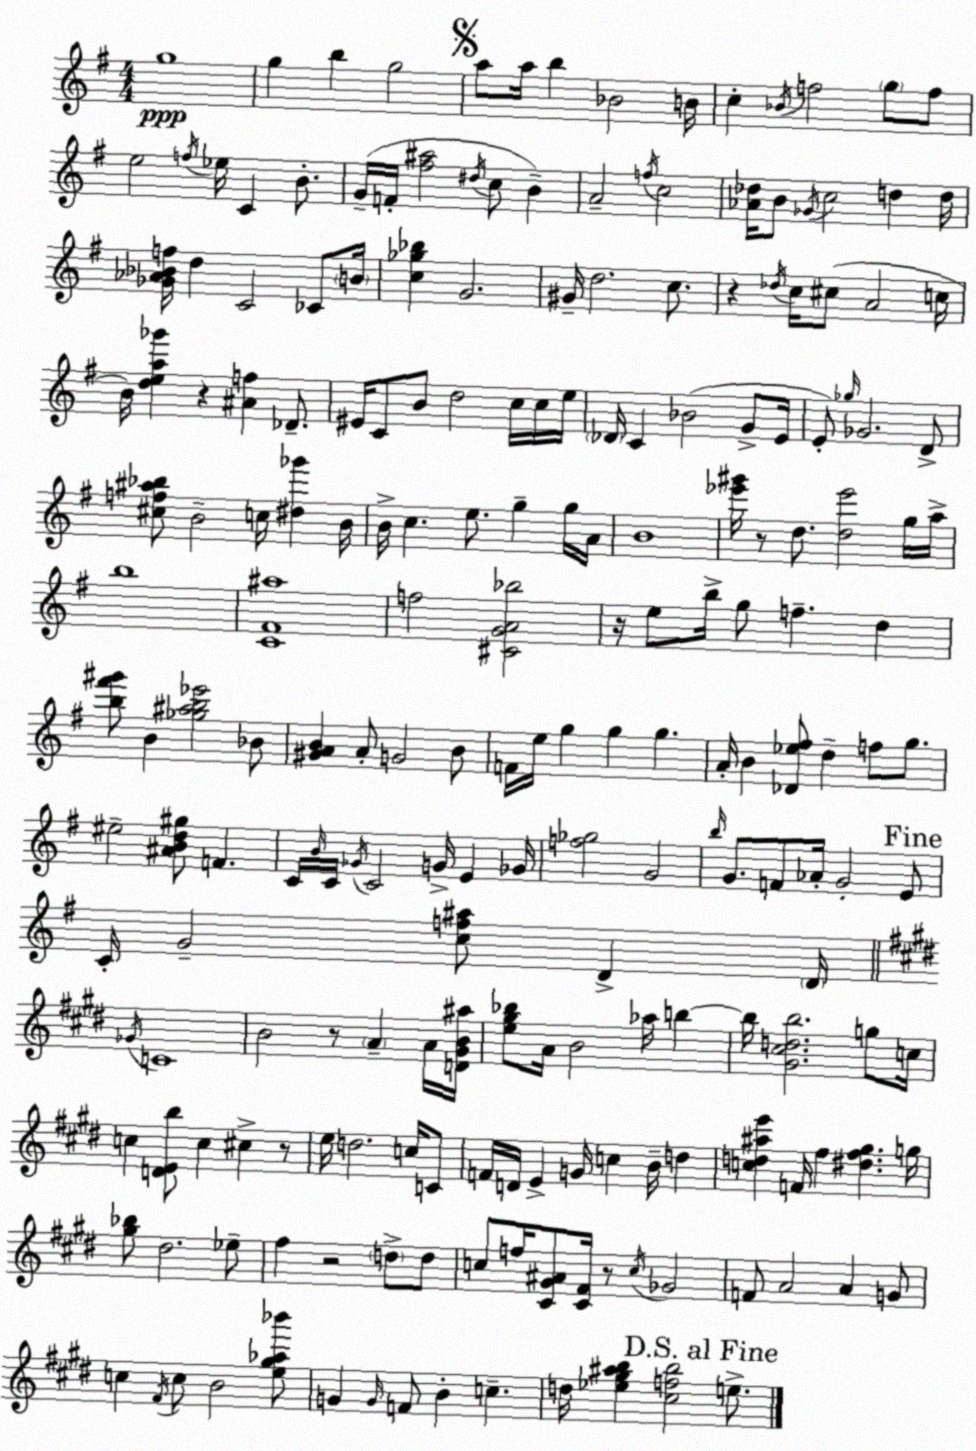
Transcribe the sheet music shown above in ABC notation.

X:1
T:
M:4/4
L:1/8
K:G
!ppp!g8 | g2 b2 g4 !segno!| a a/2 b2 _B4 =B/2 | .c2 {/_B/2} =f4 g =f |
e4 {/=f/2} _e/2 C2 .B3/2 | (!tenuto!G/2 .=F/2 [^f^a]4 {/^d/2} c !tenuto!B2) | !tenuto!A4 {/=f/2} c4 | [_A_d]/2 B {/_G/2} c4 =d2 =d/2 |
[_G_A_B=f]/2 d2 C4 _C =B/2 | [c_g_b]2 =G6 | !tenuto!^G/2 d6 c3/2 | z2 {/_d/2} c/2 (^c A4 =c/2 |
B/2) [dea_g']2 z2 [^A=f]2 !tenuto!_D3/2 | ^E/2 C B d4 c/2 c/2 =e/2 | _D/2 C2 (_B4 !accent!G E/2 | .E) {_g/2} _G6 !accent!D |
[^c=f^a_b] !tenuto!=B4 =c/2 [^d_g']2 =B/2 | !accent!B/2 c3 e3/2 !tenuto!g2 g/2 A/2 | B8 | [_e'^g']/2 z d3/2 [d_e']4 =g/2 !accent!a/2 |
b8 | [CF^a]8 | =f4 [^CGA_b]4 | z/2 e !accent!b/2 g !tenuto!=f3 d2 |
[bf'^g'] B2 [_g^ab_e']4 _B | [^GAB]2 .A =G4 B | =F/2 e/2 g2 g2 g3 | .A/2 B2 [_D_ef] !tenuto!=d2 =f g3/2 |
!tenuto!^e4 [^ABd^g] =F3 | C/2 {B/2} C/2 {/_G/2} C4 !accent!=G/2 E2 _G/2 | [=f_g]4 =G4 | {b/2} G3/2 =F ._A/2 .G4 E "^Fine"|
.C/2 !tenuto!G4 [c=f^a] !accent!D2 D/2 ||
K:E
{/_G/2} =C8 | B4 z !tenuto!A2 A/2 [=DGB^a]/2 | [eg_b] A/2 =B4 _a/2 =b2- | b/2 [Gc=db]6 =g =c/2 |
=c2 [=DEb] =c2 !accent!^c2 z | e/2 =d6 =c/2 =C | =F/2 =D/2 !accent!E2 =G/2 =c2 !tenuto!B/2 =d2 | [=c=d^ae']2 =F/2 ^f2 [^d^fg]3 =g/2 |
[g_b] d6 !tenuto!_e | f2 z4 !accent!=d =d | =c =f/2 [^CG^A] [^C^F]/2 z {/=c/2} _G4 | =F A4 A2 =G |
=c2 {/F/2} =c B4 [eg_a_b'] | =G2 {=G/2} =F .B2 !tenuto!=c3 | =d/2 [_eg^ab]2 [c=fb]4 !accent!=e3/2 "^D.S. al Fine"|]